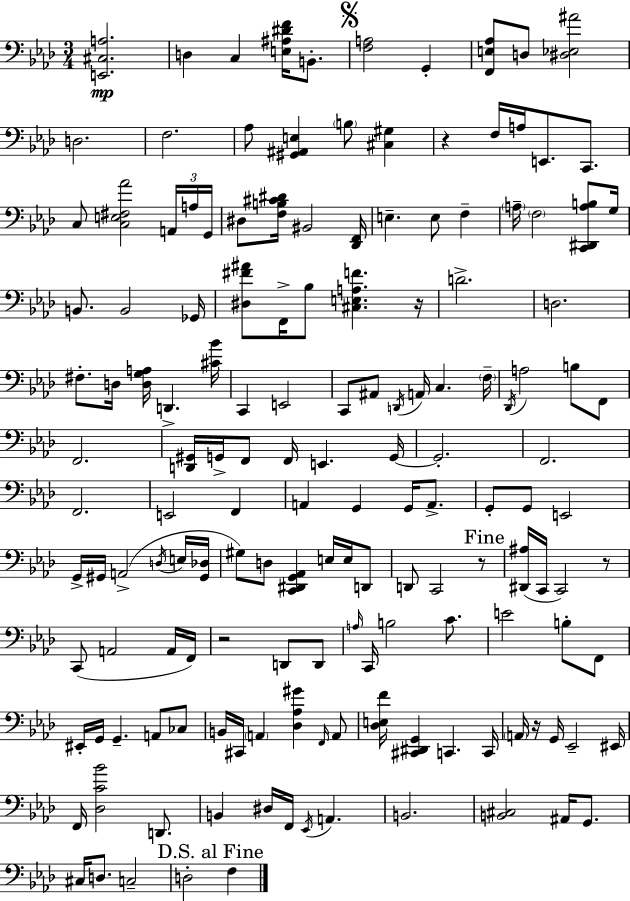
{
  \clef bass
  \numericTimeSignature
  \time 3/4
  \key f \minor
  <e, cis a>2.\mp | d4 c4 <e ais dis' f'>16 b,8.-. | \mark \markup { \musicglyph "scripts.segno" } <f a>2 g,4-. | <f, e aes>8 d8 <dis ees ais'>2 | \break d2. | f2. | aes8 <gis, ais, e>4 \parenthesize b8 <cis gis>4 | r4 f16 a16 e,8. c,8. | \break c8 <c e fis aes'>2 \tuplet 3/2 { a,16 a16 g,16 } | dis8 <f b cis' dis'>16 bis,2 <des, f,>16 | e4.-- e8 f4-- | \parenthesize a16-- \parenthesize f2 <c, dis, a b>8 g16 | \break b,8. b,2 ges,16 | <dis fis' ais'>8 f,16-> bes8 <cis e a f'>4. r16 | d'2.-> | d2. | \break fis8.-. d16 <d g a>16 d,4.-> <cis' bes'>16 | c,4 e,2 | c,8 ais,8 \acciaccatura { d,16 } a,16 c4. \parenthesize f16-- | \acciaccatura { des,16 } a2 b8 f,8 | \break f,2. | <d, gis,>16 g,16-> f,8 f,16 e,4. g,16~ | g,2.-. | f,2. | \break f,2. | e,2 f,4 | a,4 g,4 g,16 a,8.-> | g,8-. g,8 e,2 | \break g,16-> gis,16 a,2->( \acciaccatura { d16 } e16 <gis, des>16 | gis8) d8 <c, dis, g, aes,>4 e16 e16 d,8 | d,8 c,2 r8 | \once \override Score.RehearsalMark.break-visibility = #begin-of-line-invisible \once \override Score.RehearsalMark.self-alignment-X = #RIGHT \mark "Fine" <dis, ais>16( c,16 c,2) r8 | \break c,8( a,2 a,16 f,16) | r2 d,8 d,8 | \grace { a16 } c,16 b2 c'8. | e'2 b8-. f,8 | \break eis,16-. g,16 g,4.-- a,8 ces8 | b,16 cis,16 \parenthesize a,4 <des aes gis'>4 \grace { f,16 } a,8 | <des e f'>16 <cis, dis, g,>4 c,4. c,16 | \parenthesize a,16 r16 g,16 ees,2-- eis,16 | \break f,16 <des c' bes'>2 d,8. | b,4 dis16 f,16 \acciaccatura { ees,16 } a,4. | b,2. | <b, cis>2 ais,16 g,8. | \break cis16 d8. c2-- | d2-. f4 | \once \override Score.RehearsalMark.break-visibility = #begin-of-line-invisible \once \override Score.RehearsalMark.self-alignment-X = #RIGHT \mark "D.S. al Fine" \bar "|."
}